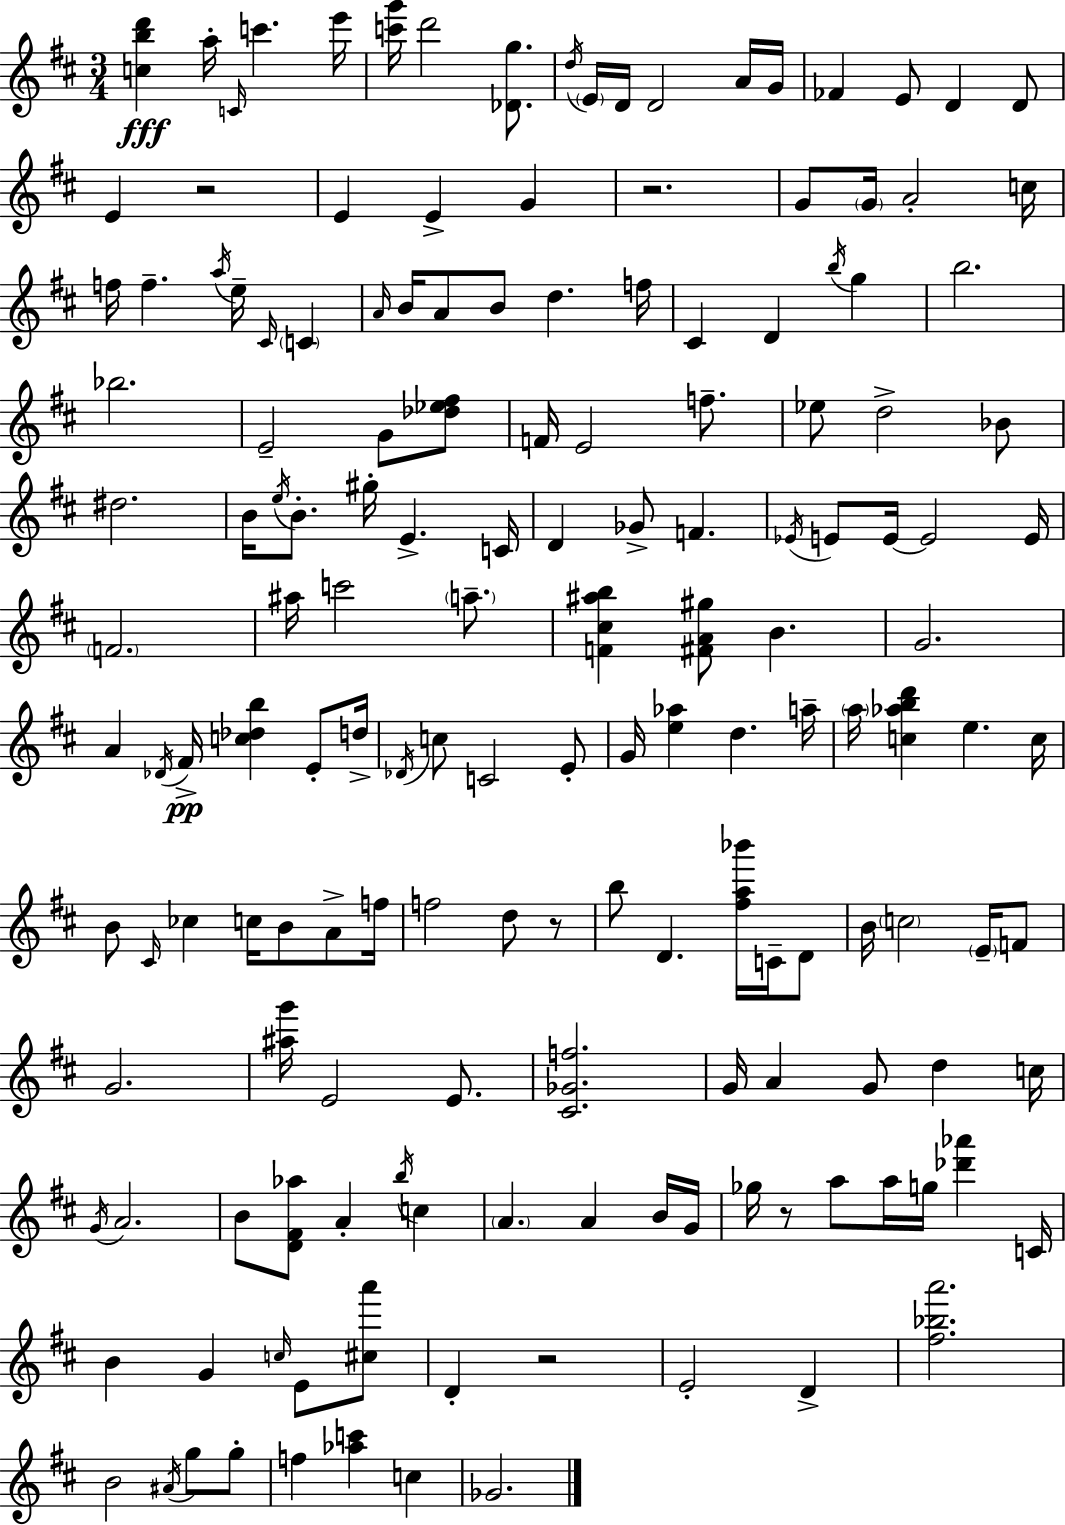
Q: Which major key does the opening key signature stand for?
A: D major